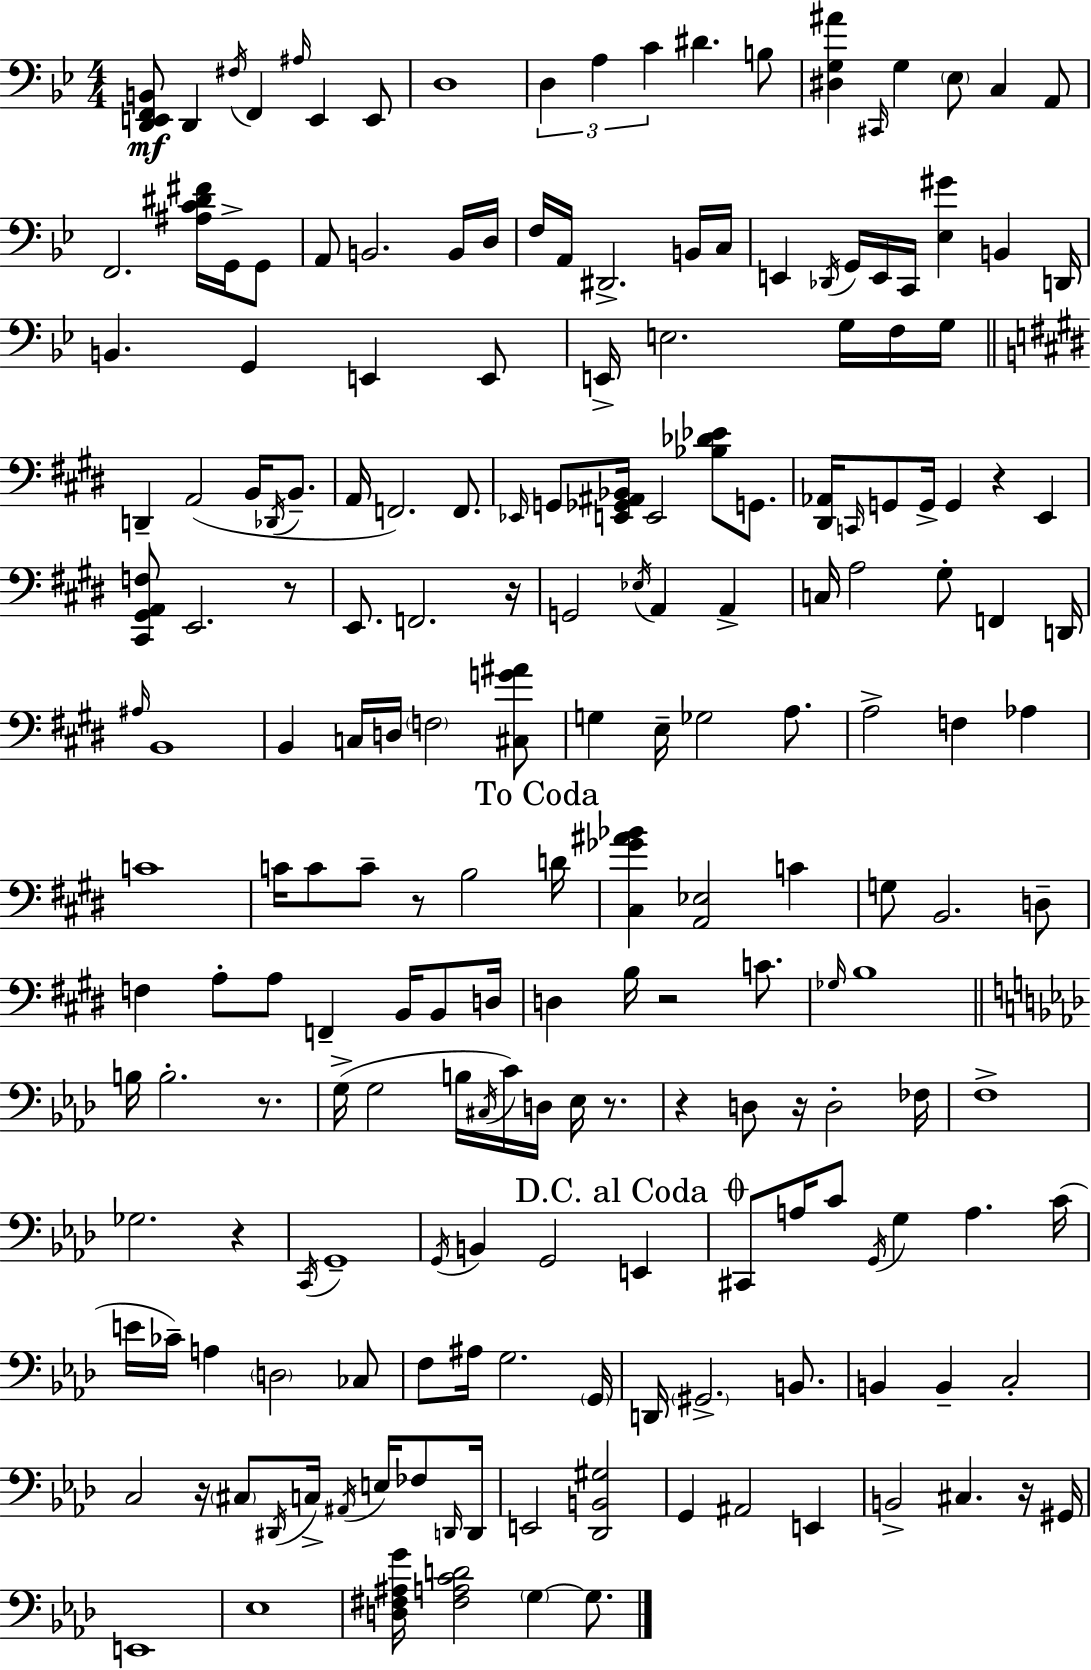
[D2,E2,F2,B2]/e D2/q {F#3/s} F2/q {A#3/s} E2/q E2/e D3/w 3(D3/q A3/q C4/q) D#4/q. B3/e [D#3,G3,A#4]/q {C#2/s} G3/q Eb3/e C3/q A2/e F2/h. [A#3,C4,D#4,F#4]/s G2/s G2/e A2/e B2/h. B2/s D3/s F3/s A2/s D#2/h. B2/s C3/s E2/q {Db2/s} G2/s E2/s C2/s [Eb3,G#4]/q B2/q D2/s B2/q. G2/q E2/q E2/e E2/s E3/h. G3/s F3/s G3/s D2/q A2/h B2/s {Db2/s} B2/e. A2/s F2/h. F2/e. {Eb2/s} G2/e [E2,Gb2,A#2,Bb2]/s E2/h [Bb3,Db4,Eb4]/e G2/e. [D#2,Ab2]/s {C2/s} G2/e G2/s G2/q R/q E2/q [C#2,G#2,A2,F3]/e E2/h. R/e E2/e. F2/h. R/s G2/h {Eb3/s} A2/q A2/q C3/s A3/h G#3/e F2/q D2/s {A#3/s} B2/w B2/q C3/s D3/s F3/h [C#3,G4,A#4]/e G3/q E3/s Gb3/h A3/e. A3/h F3/q Ab3/q C4/w C4/s C4/e C4/e R/e B3/h D4/s [C#3,Gb4,A#4,Bb4]/q [A2,Eb3]/h C4/q G3/e B2/h. D3/e F3/q A3/e A3/e F2/q B2/s B2/e D3/s D3/q B3/s R/h C4/e. {Gb3/s} B3/w B3/s B3/h. R/e. G3/s G3/h B3/s {C#3/s} C4/s D3/s Eb3/s R/e. R/q D3/e R/s D3/h Fb3/s F3/w Gb3/h. R/q {C2/s} G2/w {G2/s} B2/q G2/h E2/q C#2/e A3/s C4/e {G2/s} G3/q A3/q. C4/s E4/s Cb4/s A3/q D3/h Cb3/e F3/e A#3/s G3/h. G2/s D2/s G#2/h. B2/e. B2/q B2/q C3/h C3/h R/s C#3/e {D#2/s} C3/s {A#2/s} E3/s Fb3/e {D2/s} D2/s E2/h [Db2,B2,G#3]/h G2/q A#2/h E2/q B2/h C#3/q. R/s G#2/s E2/w Eb3/w [D3,F#3,A#3,G4]/s [F#3,A3,C4,D4]/h G3/q G3/e.